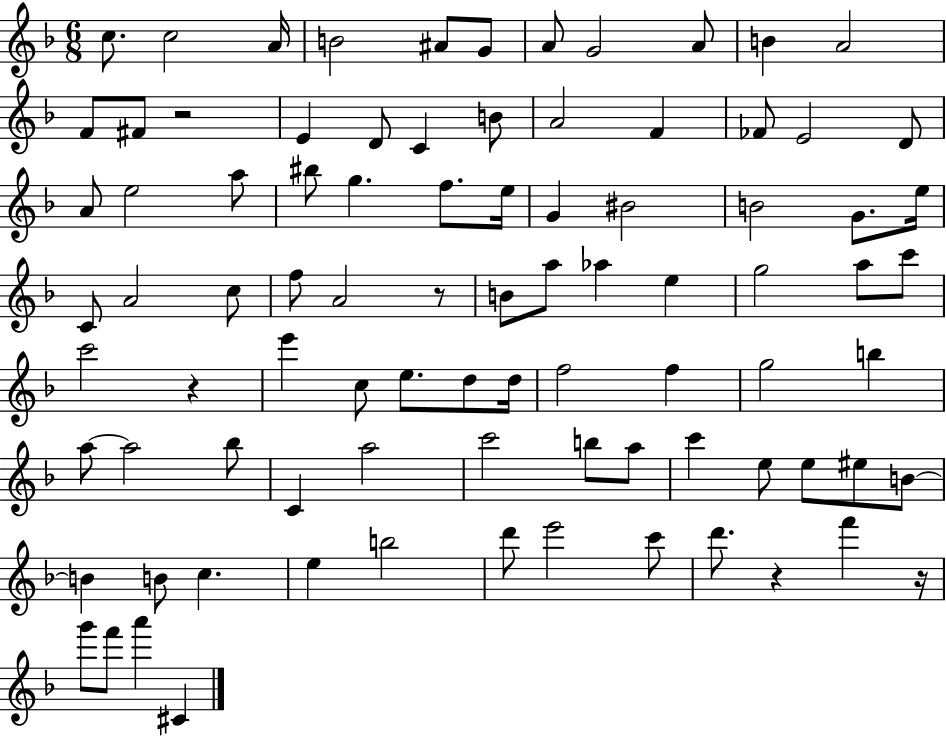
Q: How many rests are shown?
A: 5